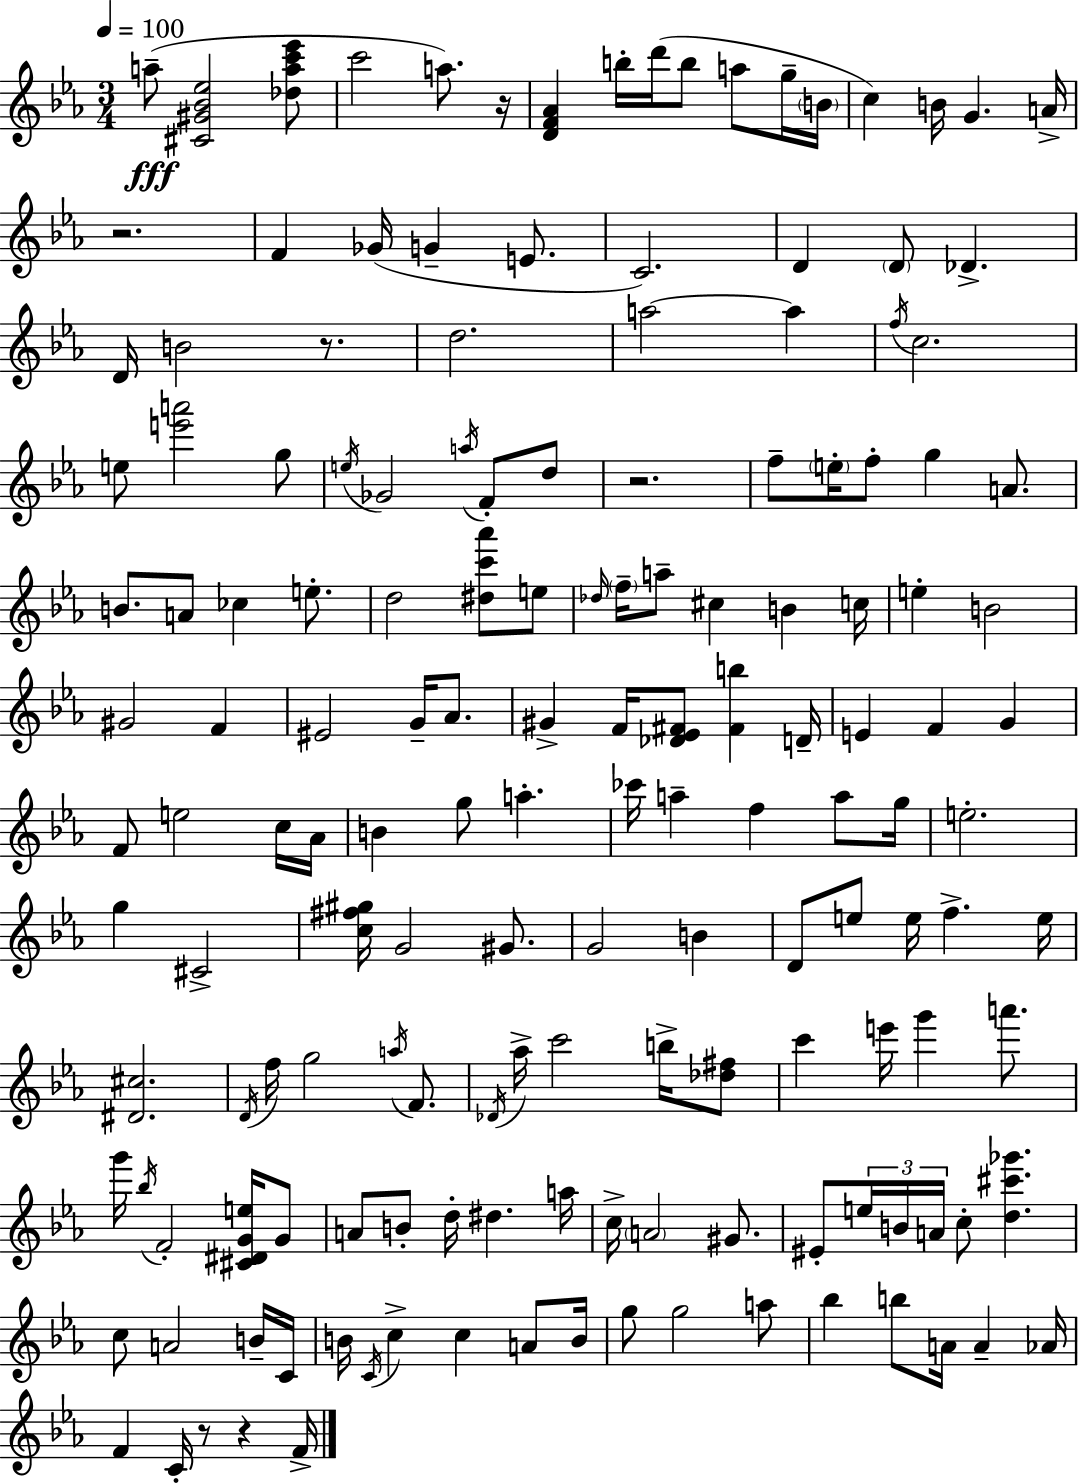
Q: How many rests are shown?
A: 6